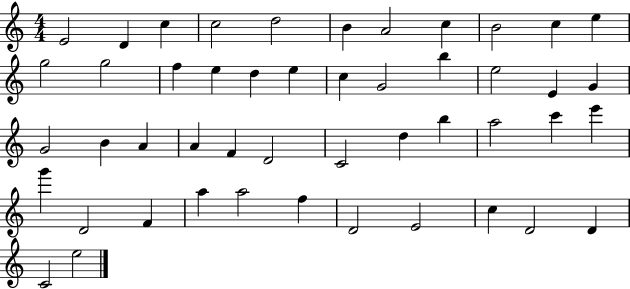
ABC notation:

X:1
T:
M:4/4
L:1/8
K:C
E4 D2 c2 | c4 d4 | B2 A4 c2 | B4 c2 e2 |
g4 g4 | f2 e2 d2 e2 | c2 G4 b2 | e4 E2 G2 |
G4 B2 A2 | A2 F2 D4 | C4 d2 b2 | a4 c'2 e'2 |
g'2 D4 F2 | a2 a4 f2 | D4 E4 | c2 D4 D2 |
C4 e4 |]